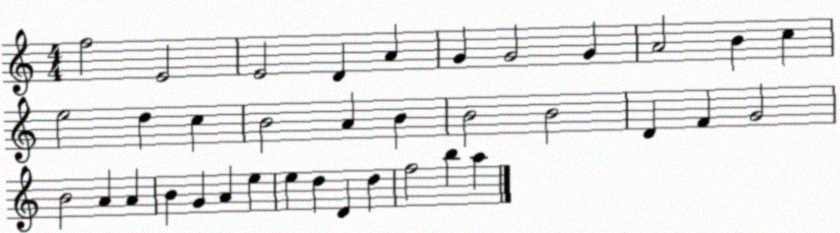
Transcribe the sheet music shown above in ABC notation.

X:1
T:
M:4/4
L:1/8
K:C
f4 E4 | E4 D2 A2 | G2 G4 G2 | A4 B2 c2 |
e4 d2 c2 | B4 A2 B2 | B4 B4 | D2 F2 G4 |
B4 A2 A2 | B2 G2 A2 e2 | e2 d2 D2 d2 | f4 b2 a2 |]